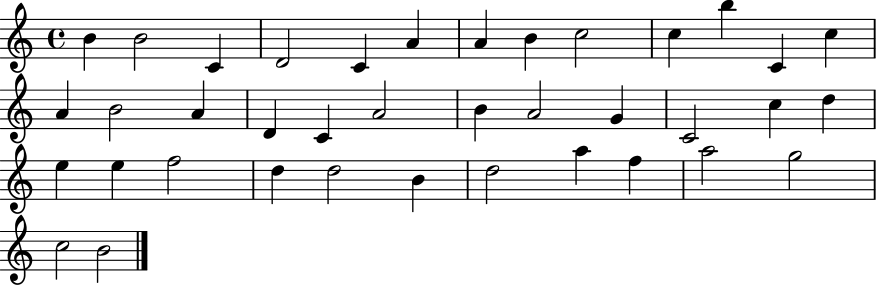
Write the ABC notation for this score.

X:1
T:
M:C
L:1/8
K:C
B2 B4 C2 | D4 C2 A2 | A2 B2 c4 | c2 b2 C2 c2 |
A2 B4 A2 | D2 C2 A4 | B2 A4 G2 | C4 c2 d2 |
e2 e2 f4 | d2 d4 B2 | d4 a2 f2 | a4 g4 |
c4 B4 |]